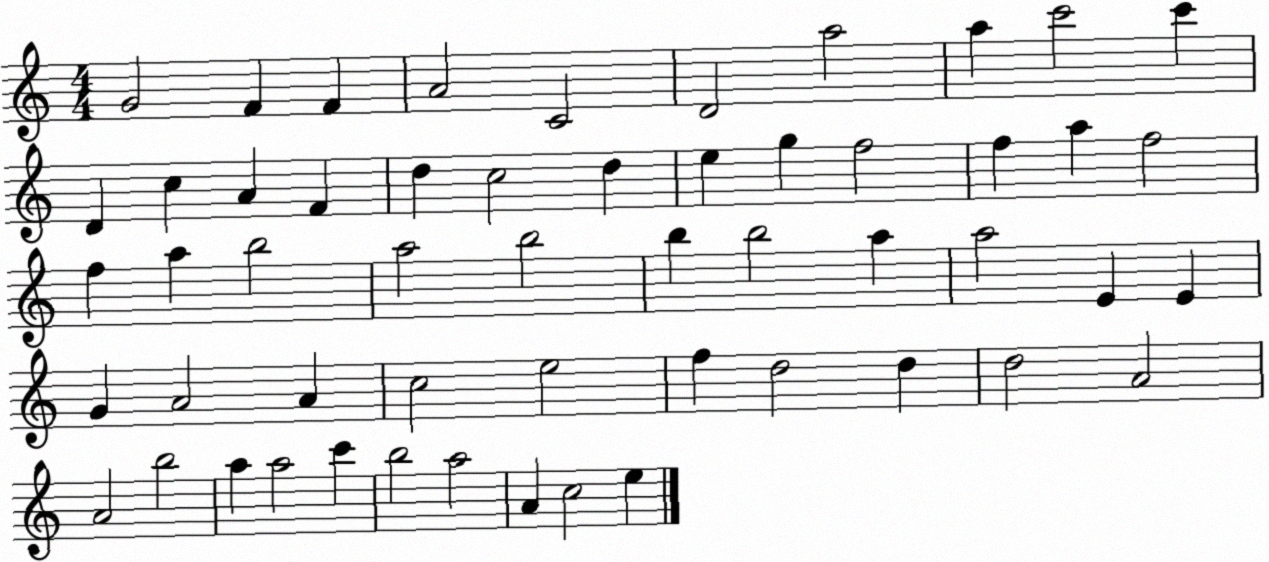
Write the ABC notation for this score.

X:1
T:
M:4/4
L:1/8
K:C
G4 F2 F2 | A4 C4 | D4 a4 | a2 c'4 c'2 |
D2 c2 A2 F2 | d2 c4 d2 | e2 g2 f4 | f2 a2 f4 |
f2 a2 b4 | a4 b4 | b2 b4 a2 | a4 E2 E2 |
G2 A4 A2 | c4 e4 | f2 d4 d2 | d4 A4 |
A4 b4 | a2 a4 c'2 | b4 a4 | A2 c4 e2 |]